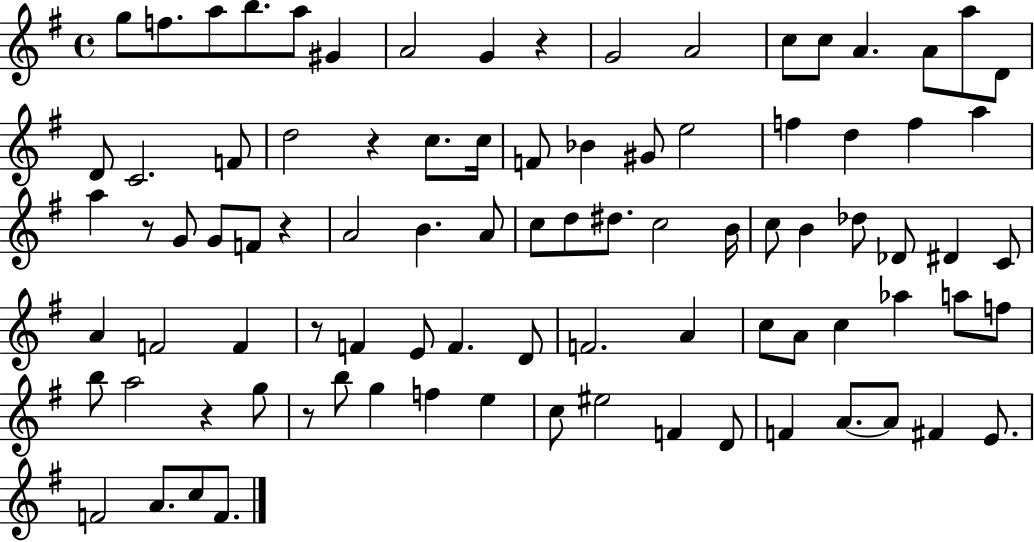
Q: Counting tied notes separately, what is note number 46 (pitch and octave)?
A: Db4